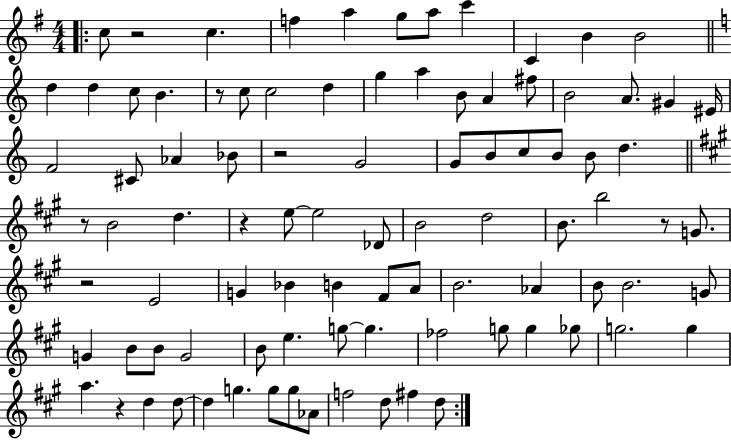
X:1
T:
M:4/4
L:1/8
K:G
|: c z4 c3 | =f2 a2 g a c'2 | C2 B2 B4 ||
K:C
d2 d2 c B3 | z c c4 d2 | g2 a2 B A2 ^f | B4 A3/2 ^G2 ^E/2 |
F4 ^C _A2 _B | z4 G4 | G B c B B d3 ||
K:A
z B4 d3 | z2 e- e4 _D | B4 d4 | B3/2 b4 z =G3/2 |
z4 E4 | =G2 _B2 =B2 F A | B6 _A2 | B B6 =G |
=G2 B B =G4 | B e3 =g- =g3 | _f4 =g =g2 _g | =g6 =g2 |
a3 z2 d2 d- | d2 =g3 =g =g _A | =f4 d ^f2 d :|